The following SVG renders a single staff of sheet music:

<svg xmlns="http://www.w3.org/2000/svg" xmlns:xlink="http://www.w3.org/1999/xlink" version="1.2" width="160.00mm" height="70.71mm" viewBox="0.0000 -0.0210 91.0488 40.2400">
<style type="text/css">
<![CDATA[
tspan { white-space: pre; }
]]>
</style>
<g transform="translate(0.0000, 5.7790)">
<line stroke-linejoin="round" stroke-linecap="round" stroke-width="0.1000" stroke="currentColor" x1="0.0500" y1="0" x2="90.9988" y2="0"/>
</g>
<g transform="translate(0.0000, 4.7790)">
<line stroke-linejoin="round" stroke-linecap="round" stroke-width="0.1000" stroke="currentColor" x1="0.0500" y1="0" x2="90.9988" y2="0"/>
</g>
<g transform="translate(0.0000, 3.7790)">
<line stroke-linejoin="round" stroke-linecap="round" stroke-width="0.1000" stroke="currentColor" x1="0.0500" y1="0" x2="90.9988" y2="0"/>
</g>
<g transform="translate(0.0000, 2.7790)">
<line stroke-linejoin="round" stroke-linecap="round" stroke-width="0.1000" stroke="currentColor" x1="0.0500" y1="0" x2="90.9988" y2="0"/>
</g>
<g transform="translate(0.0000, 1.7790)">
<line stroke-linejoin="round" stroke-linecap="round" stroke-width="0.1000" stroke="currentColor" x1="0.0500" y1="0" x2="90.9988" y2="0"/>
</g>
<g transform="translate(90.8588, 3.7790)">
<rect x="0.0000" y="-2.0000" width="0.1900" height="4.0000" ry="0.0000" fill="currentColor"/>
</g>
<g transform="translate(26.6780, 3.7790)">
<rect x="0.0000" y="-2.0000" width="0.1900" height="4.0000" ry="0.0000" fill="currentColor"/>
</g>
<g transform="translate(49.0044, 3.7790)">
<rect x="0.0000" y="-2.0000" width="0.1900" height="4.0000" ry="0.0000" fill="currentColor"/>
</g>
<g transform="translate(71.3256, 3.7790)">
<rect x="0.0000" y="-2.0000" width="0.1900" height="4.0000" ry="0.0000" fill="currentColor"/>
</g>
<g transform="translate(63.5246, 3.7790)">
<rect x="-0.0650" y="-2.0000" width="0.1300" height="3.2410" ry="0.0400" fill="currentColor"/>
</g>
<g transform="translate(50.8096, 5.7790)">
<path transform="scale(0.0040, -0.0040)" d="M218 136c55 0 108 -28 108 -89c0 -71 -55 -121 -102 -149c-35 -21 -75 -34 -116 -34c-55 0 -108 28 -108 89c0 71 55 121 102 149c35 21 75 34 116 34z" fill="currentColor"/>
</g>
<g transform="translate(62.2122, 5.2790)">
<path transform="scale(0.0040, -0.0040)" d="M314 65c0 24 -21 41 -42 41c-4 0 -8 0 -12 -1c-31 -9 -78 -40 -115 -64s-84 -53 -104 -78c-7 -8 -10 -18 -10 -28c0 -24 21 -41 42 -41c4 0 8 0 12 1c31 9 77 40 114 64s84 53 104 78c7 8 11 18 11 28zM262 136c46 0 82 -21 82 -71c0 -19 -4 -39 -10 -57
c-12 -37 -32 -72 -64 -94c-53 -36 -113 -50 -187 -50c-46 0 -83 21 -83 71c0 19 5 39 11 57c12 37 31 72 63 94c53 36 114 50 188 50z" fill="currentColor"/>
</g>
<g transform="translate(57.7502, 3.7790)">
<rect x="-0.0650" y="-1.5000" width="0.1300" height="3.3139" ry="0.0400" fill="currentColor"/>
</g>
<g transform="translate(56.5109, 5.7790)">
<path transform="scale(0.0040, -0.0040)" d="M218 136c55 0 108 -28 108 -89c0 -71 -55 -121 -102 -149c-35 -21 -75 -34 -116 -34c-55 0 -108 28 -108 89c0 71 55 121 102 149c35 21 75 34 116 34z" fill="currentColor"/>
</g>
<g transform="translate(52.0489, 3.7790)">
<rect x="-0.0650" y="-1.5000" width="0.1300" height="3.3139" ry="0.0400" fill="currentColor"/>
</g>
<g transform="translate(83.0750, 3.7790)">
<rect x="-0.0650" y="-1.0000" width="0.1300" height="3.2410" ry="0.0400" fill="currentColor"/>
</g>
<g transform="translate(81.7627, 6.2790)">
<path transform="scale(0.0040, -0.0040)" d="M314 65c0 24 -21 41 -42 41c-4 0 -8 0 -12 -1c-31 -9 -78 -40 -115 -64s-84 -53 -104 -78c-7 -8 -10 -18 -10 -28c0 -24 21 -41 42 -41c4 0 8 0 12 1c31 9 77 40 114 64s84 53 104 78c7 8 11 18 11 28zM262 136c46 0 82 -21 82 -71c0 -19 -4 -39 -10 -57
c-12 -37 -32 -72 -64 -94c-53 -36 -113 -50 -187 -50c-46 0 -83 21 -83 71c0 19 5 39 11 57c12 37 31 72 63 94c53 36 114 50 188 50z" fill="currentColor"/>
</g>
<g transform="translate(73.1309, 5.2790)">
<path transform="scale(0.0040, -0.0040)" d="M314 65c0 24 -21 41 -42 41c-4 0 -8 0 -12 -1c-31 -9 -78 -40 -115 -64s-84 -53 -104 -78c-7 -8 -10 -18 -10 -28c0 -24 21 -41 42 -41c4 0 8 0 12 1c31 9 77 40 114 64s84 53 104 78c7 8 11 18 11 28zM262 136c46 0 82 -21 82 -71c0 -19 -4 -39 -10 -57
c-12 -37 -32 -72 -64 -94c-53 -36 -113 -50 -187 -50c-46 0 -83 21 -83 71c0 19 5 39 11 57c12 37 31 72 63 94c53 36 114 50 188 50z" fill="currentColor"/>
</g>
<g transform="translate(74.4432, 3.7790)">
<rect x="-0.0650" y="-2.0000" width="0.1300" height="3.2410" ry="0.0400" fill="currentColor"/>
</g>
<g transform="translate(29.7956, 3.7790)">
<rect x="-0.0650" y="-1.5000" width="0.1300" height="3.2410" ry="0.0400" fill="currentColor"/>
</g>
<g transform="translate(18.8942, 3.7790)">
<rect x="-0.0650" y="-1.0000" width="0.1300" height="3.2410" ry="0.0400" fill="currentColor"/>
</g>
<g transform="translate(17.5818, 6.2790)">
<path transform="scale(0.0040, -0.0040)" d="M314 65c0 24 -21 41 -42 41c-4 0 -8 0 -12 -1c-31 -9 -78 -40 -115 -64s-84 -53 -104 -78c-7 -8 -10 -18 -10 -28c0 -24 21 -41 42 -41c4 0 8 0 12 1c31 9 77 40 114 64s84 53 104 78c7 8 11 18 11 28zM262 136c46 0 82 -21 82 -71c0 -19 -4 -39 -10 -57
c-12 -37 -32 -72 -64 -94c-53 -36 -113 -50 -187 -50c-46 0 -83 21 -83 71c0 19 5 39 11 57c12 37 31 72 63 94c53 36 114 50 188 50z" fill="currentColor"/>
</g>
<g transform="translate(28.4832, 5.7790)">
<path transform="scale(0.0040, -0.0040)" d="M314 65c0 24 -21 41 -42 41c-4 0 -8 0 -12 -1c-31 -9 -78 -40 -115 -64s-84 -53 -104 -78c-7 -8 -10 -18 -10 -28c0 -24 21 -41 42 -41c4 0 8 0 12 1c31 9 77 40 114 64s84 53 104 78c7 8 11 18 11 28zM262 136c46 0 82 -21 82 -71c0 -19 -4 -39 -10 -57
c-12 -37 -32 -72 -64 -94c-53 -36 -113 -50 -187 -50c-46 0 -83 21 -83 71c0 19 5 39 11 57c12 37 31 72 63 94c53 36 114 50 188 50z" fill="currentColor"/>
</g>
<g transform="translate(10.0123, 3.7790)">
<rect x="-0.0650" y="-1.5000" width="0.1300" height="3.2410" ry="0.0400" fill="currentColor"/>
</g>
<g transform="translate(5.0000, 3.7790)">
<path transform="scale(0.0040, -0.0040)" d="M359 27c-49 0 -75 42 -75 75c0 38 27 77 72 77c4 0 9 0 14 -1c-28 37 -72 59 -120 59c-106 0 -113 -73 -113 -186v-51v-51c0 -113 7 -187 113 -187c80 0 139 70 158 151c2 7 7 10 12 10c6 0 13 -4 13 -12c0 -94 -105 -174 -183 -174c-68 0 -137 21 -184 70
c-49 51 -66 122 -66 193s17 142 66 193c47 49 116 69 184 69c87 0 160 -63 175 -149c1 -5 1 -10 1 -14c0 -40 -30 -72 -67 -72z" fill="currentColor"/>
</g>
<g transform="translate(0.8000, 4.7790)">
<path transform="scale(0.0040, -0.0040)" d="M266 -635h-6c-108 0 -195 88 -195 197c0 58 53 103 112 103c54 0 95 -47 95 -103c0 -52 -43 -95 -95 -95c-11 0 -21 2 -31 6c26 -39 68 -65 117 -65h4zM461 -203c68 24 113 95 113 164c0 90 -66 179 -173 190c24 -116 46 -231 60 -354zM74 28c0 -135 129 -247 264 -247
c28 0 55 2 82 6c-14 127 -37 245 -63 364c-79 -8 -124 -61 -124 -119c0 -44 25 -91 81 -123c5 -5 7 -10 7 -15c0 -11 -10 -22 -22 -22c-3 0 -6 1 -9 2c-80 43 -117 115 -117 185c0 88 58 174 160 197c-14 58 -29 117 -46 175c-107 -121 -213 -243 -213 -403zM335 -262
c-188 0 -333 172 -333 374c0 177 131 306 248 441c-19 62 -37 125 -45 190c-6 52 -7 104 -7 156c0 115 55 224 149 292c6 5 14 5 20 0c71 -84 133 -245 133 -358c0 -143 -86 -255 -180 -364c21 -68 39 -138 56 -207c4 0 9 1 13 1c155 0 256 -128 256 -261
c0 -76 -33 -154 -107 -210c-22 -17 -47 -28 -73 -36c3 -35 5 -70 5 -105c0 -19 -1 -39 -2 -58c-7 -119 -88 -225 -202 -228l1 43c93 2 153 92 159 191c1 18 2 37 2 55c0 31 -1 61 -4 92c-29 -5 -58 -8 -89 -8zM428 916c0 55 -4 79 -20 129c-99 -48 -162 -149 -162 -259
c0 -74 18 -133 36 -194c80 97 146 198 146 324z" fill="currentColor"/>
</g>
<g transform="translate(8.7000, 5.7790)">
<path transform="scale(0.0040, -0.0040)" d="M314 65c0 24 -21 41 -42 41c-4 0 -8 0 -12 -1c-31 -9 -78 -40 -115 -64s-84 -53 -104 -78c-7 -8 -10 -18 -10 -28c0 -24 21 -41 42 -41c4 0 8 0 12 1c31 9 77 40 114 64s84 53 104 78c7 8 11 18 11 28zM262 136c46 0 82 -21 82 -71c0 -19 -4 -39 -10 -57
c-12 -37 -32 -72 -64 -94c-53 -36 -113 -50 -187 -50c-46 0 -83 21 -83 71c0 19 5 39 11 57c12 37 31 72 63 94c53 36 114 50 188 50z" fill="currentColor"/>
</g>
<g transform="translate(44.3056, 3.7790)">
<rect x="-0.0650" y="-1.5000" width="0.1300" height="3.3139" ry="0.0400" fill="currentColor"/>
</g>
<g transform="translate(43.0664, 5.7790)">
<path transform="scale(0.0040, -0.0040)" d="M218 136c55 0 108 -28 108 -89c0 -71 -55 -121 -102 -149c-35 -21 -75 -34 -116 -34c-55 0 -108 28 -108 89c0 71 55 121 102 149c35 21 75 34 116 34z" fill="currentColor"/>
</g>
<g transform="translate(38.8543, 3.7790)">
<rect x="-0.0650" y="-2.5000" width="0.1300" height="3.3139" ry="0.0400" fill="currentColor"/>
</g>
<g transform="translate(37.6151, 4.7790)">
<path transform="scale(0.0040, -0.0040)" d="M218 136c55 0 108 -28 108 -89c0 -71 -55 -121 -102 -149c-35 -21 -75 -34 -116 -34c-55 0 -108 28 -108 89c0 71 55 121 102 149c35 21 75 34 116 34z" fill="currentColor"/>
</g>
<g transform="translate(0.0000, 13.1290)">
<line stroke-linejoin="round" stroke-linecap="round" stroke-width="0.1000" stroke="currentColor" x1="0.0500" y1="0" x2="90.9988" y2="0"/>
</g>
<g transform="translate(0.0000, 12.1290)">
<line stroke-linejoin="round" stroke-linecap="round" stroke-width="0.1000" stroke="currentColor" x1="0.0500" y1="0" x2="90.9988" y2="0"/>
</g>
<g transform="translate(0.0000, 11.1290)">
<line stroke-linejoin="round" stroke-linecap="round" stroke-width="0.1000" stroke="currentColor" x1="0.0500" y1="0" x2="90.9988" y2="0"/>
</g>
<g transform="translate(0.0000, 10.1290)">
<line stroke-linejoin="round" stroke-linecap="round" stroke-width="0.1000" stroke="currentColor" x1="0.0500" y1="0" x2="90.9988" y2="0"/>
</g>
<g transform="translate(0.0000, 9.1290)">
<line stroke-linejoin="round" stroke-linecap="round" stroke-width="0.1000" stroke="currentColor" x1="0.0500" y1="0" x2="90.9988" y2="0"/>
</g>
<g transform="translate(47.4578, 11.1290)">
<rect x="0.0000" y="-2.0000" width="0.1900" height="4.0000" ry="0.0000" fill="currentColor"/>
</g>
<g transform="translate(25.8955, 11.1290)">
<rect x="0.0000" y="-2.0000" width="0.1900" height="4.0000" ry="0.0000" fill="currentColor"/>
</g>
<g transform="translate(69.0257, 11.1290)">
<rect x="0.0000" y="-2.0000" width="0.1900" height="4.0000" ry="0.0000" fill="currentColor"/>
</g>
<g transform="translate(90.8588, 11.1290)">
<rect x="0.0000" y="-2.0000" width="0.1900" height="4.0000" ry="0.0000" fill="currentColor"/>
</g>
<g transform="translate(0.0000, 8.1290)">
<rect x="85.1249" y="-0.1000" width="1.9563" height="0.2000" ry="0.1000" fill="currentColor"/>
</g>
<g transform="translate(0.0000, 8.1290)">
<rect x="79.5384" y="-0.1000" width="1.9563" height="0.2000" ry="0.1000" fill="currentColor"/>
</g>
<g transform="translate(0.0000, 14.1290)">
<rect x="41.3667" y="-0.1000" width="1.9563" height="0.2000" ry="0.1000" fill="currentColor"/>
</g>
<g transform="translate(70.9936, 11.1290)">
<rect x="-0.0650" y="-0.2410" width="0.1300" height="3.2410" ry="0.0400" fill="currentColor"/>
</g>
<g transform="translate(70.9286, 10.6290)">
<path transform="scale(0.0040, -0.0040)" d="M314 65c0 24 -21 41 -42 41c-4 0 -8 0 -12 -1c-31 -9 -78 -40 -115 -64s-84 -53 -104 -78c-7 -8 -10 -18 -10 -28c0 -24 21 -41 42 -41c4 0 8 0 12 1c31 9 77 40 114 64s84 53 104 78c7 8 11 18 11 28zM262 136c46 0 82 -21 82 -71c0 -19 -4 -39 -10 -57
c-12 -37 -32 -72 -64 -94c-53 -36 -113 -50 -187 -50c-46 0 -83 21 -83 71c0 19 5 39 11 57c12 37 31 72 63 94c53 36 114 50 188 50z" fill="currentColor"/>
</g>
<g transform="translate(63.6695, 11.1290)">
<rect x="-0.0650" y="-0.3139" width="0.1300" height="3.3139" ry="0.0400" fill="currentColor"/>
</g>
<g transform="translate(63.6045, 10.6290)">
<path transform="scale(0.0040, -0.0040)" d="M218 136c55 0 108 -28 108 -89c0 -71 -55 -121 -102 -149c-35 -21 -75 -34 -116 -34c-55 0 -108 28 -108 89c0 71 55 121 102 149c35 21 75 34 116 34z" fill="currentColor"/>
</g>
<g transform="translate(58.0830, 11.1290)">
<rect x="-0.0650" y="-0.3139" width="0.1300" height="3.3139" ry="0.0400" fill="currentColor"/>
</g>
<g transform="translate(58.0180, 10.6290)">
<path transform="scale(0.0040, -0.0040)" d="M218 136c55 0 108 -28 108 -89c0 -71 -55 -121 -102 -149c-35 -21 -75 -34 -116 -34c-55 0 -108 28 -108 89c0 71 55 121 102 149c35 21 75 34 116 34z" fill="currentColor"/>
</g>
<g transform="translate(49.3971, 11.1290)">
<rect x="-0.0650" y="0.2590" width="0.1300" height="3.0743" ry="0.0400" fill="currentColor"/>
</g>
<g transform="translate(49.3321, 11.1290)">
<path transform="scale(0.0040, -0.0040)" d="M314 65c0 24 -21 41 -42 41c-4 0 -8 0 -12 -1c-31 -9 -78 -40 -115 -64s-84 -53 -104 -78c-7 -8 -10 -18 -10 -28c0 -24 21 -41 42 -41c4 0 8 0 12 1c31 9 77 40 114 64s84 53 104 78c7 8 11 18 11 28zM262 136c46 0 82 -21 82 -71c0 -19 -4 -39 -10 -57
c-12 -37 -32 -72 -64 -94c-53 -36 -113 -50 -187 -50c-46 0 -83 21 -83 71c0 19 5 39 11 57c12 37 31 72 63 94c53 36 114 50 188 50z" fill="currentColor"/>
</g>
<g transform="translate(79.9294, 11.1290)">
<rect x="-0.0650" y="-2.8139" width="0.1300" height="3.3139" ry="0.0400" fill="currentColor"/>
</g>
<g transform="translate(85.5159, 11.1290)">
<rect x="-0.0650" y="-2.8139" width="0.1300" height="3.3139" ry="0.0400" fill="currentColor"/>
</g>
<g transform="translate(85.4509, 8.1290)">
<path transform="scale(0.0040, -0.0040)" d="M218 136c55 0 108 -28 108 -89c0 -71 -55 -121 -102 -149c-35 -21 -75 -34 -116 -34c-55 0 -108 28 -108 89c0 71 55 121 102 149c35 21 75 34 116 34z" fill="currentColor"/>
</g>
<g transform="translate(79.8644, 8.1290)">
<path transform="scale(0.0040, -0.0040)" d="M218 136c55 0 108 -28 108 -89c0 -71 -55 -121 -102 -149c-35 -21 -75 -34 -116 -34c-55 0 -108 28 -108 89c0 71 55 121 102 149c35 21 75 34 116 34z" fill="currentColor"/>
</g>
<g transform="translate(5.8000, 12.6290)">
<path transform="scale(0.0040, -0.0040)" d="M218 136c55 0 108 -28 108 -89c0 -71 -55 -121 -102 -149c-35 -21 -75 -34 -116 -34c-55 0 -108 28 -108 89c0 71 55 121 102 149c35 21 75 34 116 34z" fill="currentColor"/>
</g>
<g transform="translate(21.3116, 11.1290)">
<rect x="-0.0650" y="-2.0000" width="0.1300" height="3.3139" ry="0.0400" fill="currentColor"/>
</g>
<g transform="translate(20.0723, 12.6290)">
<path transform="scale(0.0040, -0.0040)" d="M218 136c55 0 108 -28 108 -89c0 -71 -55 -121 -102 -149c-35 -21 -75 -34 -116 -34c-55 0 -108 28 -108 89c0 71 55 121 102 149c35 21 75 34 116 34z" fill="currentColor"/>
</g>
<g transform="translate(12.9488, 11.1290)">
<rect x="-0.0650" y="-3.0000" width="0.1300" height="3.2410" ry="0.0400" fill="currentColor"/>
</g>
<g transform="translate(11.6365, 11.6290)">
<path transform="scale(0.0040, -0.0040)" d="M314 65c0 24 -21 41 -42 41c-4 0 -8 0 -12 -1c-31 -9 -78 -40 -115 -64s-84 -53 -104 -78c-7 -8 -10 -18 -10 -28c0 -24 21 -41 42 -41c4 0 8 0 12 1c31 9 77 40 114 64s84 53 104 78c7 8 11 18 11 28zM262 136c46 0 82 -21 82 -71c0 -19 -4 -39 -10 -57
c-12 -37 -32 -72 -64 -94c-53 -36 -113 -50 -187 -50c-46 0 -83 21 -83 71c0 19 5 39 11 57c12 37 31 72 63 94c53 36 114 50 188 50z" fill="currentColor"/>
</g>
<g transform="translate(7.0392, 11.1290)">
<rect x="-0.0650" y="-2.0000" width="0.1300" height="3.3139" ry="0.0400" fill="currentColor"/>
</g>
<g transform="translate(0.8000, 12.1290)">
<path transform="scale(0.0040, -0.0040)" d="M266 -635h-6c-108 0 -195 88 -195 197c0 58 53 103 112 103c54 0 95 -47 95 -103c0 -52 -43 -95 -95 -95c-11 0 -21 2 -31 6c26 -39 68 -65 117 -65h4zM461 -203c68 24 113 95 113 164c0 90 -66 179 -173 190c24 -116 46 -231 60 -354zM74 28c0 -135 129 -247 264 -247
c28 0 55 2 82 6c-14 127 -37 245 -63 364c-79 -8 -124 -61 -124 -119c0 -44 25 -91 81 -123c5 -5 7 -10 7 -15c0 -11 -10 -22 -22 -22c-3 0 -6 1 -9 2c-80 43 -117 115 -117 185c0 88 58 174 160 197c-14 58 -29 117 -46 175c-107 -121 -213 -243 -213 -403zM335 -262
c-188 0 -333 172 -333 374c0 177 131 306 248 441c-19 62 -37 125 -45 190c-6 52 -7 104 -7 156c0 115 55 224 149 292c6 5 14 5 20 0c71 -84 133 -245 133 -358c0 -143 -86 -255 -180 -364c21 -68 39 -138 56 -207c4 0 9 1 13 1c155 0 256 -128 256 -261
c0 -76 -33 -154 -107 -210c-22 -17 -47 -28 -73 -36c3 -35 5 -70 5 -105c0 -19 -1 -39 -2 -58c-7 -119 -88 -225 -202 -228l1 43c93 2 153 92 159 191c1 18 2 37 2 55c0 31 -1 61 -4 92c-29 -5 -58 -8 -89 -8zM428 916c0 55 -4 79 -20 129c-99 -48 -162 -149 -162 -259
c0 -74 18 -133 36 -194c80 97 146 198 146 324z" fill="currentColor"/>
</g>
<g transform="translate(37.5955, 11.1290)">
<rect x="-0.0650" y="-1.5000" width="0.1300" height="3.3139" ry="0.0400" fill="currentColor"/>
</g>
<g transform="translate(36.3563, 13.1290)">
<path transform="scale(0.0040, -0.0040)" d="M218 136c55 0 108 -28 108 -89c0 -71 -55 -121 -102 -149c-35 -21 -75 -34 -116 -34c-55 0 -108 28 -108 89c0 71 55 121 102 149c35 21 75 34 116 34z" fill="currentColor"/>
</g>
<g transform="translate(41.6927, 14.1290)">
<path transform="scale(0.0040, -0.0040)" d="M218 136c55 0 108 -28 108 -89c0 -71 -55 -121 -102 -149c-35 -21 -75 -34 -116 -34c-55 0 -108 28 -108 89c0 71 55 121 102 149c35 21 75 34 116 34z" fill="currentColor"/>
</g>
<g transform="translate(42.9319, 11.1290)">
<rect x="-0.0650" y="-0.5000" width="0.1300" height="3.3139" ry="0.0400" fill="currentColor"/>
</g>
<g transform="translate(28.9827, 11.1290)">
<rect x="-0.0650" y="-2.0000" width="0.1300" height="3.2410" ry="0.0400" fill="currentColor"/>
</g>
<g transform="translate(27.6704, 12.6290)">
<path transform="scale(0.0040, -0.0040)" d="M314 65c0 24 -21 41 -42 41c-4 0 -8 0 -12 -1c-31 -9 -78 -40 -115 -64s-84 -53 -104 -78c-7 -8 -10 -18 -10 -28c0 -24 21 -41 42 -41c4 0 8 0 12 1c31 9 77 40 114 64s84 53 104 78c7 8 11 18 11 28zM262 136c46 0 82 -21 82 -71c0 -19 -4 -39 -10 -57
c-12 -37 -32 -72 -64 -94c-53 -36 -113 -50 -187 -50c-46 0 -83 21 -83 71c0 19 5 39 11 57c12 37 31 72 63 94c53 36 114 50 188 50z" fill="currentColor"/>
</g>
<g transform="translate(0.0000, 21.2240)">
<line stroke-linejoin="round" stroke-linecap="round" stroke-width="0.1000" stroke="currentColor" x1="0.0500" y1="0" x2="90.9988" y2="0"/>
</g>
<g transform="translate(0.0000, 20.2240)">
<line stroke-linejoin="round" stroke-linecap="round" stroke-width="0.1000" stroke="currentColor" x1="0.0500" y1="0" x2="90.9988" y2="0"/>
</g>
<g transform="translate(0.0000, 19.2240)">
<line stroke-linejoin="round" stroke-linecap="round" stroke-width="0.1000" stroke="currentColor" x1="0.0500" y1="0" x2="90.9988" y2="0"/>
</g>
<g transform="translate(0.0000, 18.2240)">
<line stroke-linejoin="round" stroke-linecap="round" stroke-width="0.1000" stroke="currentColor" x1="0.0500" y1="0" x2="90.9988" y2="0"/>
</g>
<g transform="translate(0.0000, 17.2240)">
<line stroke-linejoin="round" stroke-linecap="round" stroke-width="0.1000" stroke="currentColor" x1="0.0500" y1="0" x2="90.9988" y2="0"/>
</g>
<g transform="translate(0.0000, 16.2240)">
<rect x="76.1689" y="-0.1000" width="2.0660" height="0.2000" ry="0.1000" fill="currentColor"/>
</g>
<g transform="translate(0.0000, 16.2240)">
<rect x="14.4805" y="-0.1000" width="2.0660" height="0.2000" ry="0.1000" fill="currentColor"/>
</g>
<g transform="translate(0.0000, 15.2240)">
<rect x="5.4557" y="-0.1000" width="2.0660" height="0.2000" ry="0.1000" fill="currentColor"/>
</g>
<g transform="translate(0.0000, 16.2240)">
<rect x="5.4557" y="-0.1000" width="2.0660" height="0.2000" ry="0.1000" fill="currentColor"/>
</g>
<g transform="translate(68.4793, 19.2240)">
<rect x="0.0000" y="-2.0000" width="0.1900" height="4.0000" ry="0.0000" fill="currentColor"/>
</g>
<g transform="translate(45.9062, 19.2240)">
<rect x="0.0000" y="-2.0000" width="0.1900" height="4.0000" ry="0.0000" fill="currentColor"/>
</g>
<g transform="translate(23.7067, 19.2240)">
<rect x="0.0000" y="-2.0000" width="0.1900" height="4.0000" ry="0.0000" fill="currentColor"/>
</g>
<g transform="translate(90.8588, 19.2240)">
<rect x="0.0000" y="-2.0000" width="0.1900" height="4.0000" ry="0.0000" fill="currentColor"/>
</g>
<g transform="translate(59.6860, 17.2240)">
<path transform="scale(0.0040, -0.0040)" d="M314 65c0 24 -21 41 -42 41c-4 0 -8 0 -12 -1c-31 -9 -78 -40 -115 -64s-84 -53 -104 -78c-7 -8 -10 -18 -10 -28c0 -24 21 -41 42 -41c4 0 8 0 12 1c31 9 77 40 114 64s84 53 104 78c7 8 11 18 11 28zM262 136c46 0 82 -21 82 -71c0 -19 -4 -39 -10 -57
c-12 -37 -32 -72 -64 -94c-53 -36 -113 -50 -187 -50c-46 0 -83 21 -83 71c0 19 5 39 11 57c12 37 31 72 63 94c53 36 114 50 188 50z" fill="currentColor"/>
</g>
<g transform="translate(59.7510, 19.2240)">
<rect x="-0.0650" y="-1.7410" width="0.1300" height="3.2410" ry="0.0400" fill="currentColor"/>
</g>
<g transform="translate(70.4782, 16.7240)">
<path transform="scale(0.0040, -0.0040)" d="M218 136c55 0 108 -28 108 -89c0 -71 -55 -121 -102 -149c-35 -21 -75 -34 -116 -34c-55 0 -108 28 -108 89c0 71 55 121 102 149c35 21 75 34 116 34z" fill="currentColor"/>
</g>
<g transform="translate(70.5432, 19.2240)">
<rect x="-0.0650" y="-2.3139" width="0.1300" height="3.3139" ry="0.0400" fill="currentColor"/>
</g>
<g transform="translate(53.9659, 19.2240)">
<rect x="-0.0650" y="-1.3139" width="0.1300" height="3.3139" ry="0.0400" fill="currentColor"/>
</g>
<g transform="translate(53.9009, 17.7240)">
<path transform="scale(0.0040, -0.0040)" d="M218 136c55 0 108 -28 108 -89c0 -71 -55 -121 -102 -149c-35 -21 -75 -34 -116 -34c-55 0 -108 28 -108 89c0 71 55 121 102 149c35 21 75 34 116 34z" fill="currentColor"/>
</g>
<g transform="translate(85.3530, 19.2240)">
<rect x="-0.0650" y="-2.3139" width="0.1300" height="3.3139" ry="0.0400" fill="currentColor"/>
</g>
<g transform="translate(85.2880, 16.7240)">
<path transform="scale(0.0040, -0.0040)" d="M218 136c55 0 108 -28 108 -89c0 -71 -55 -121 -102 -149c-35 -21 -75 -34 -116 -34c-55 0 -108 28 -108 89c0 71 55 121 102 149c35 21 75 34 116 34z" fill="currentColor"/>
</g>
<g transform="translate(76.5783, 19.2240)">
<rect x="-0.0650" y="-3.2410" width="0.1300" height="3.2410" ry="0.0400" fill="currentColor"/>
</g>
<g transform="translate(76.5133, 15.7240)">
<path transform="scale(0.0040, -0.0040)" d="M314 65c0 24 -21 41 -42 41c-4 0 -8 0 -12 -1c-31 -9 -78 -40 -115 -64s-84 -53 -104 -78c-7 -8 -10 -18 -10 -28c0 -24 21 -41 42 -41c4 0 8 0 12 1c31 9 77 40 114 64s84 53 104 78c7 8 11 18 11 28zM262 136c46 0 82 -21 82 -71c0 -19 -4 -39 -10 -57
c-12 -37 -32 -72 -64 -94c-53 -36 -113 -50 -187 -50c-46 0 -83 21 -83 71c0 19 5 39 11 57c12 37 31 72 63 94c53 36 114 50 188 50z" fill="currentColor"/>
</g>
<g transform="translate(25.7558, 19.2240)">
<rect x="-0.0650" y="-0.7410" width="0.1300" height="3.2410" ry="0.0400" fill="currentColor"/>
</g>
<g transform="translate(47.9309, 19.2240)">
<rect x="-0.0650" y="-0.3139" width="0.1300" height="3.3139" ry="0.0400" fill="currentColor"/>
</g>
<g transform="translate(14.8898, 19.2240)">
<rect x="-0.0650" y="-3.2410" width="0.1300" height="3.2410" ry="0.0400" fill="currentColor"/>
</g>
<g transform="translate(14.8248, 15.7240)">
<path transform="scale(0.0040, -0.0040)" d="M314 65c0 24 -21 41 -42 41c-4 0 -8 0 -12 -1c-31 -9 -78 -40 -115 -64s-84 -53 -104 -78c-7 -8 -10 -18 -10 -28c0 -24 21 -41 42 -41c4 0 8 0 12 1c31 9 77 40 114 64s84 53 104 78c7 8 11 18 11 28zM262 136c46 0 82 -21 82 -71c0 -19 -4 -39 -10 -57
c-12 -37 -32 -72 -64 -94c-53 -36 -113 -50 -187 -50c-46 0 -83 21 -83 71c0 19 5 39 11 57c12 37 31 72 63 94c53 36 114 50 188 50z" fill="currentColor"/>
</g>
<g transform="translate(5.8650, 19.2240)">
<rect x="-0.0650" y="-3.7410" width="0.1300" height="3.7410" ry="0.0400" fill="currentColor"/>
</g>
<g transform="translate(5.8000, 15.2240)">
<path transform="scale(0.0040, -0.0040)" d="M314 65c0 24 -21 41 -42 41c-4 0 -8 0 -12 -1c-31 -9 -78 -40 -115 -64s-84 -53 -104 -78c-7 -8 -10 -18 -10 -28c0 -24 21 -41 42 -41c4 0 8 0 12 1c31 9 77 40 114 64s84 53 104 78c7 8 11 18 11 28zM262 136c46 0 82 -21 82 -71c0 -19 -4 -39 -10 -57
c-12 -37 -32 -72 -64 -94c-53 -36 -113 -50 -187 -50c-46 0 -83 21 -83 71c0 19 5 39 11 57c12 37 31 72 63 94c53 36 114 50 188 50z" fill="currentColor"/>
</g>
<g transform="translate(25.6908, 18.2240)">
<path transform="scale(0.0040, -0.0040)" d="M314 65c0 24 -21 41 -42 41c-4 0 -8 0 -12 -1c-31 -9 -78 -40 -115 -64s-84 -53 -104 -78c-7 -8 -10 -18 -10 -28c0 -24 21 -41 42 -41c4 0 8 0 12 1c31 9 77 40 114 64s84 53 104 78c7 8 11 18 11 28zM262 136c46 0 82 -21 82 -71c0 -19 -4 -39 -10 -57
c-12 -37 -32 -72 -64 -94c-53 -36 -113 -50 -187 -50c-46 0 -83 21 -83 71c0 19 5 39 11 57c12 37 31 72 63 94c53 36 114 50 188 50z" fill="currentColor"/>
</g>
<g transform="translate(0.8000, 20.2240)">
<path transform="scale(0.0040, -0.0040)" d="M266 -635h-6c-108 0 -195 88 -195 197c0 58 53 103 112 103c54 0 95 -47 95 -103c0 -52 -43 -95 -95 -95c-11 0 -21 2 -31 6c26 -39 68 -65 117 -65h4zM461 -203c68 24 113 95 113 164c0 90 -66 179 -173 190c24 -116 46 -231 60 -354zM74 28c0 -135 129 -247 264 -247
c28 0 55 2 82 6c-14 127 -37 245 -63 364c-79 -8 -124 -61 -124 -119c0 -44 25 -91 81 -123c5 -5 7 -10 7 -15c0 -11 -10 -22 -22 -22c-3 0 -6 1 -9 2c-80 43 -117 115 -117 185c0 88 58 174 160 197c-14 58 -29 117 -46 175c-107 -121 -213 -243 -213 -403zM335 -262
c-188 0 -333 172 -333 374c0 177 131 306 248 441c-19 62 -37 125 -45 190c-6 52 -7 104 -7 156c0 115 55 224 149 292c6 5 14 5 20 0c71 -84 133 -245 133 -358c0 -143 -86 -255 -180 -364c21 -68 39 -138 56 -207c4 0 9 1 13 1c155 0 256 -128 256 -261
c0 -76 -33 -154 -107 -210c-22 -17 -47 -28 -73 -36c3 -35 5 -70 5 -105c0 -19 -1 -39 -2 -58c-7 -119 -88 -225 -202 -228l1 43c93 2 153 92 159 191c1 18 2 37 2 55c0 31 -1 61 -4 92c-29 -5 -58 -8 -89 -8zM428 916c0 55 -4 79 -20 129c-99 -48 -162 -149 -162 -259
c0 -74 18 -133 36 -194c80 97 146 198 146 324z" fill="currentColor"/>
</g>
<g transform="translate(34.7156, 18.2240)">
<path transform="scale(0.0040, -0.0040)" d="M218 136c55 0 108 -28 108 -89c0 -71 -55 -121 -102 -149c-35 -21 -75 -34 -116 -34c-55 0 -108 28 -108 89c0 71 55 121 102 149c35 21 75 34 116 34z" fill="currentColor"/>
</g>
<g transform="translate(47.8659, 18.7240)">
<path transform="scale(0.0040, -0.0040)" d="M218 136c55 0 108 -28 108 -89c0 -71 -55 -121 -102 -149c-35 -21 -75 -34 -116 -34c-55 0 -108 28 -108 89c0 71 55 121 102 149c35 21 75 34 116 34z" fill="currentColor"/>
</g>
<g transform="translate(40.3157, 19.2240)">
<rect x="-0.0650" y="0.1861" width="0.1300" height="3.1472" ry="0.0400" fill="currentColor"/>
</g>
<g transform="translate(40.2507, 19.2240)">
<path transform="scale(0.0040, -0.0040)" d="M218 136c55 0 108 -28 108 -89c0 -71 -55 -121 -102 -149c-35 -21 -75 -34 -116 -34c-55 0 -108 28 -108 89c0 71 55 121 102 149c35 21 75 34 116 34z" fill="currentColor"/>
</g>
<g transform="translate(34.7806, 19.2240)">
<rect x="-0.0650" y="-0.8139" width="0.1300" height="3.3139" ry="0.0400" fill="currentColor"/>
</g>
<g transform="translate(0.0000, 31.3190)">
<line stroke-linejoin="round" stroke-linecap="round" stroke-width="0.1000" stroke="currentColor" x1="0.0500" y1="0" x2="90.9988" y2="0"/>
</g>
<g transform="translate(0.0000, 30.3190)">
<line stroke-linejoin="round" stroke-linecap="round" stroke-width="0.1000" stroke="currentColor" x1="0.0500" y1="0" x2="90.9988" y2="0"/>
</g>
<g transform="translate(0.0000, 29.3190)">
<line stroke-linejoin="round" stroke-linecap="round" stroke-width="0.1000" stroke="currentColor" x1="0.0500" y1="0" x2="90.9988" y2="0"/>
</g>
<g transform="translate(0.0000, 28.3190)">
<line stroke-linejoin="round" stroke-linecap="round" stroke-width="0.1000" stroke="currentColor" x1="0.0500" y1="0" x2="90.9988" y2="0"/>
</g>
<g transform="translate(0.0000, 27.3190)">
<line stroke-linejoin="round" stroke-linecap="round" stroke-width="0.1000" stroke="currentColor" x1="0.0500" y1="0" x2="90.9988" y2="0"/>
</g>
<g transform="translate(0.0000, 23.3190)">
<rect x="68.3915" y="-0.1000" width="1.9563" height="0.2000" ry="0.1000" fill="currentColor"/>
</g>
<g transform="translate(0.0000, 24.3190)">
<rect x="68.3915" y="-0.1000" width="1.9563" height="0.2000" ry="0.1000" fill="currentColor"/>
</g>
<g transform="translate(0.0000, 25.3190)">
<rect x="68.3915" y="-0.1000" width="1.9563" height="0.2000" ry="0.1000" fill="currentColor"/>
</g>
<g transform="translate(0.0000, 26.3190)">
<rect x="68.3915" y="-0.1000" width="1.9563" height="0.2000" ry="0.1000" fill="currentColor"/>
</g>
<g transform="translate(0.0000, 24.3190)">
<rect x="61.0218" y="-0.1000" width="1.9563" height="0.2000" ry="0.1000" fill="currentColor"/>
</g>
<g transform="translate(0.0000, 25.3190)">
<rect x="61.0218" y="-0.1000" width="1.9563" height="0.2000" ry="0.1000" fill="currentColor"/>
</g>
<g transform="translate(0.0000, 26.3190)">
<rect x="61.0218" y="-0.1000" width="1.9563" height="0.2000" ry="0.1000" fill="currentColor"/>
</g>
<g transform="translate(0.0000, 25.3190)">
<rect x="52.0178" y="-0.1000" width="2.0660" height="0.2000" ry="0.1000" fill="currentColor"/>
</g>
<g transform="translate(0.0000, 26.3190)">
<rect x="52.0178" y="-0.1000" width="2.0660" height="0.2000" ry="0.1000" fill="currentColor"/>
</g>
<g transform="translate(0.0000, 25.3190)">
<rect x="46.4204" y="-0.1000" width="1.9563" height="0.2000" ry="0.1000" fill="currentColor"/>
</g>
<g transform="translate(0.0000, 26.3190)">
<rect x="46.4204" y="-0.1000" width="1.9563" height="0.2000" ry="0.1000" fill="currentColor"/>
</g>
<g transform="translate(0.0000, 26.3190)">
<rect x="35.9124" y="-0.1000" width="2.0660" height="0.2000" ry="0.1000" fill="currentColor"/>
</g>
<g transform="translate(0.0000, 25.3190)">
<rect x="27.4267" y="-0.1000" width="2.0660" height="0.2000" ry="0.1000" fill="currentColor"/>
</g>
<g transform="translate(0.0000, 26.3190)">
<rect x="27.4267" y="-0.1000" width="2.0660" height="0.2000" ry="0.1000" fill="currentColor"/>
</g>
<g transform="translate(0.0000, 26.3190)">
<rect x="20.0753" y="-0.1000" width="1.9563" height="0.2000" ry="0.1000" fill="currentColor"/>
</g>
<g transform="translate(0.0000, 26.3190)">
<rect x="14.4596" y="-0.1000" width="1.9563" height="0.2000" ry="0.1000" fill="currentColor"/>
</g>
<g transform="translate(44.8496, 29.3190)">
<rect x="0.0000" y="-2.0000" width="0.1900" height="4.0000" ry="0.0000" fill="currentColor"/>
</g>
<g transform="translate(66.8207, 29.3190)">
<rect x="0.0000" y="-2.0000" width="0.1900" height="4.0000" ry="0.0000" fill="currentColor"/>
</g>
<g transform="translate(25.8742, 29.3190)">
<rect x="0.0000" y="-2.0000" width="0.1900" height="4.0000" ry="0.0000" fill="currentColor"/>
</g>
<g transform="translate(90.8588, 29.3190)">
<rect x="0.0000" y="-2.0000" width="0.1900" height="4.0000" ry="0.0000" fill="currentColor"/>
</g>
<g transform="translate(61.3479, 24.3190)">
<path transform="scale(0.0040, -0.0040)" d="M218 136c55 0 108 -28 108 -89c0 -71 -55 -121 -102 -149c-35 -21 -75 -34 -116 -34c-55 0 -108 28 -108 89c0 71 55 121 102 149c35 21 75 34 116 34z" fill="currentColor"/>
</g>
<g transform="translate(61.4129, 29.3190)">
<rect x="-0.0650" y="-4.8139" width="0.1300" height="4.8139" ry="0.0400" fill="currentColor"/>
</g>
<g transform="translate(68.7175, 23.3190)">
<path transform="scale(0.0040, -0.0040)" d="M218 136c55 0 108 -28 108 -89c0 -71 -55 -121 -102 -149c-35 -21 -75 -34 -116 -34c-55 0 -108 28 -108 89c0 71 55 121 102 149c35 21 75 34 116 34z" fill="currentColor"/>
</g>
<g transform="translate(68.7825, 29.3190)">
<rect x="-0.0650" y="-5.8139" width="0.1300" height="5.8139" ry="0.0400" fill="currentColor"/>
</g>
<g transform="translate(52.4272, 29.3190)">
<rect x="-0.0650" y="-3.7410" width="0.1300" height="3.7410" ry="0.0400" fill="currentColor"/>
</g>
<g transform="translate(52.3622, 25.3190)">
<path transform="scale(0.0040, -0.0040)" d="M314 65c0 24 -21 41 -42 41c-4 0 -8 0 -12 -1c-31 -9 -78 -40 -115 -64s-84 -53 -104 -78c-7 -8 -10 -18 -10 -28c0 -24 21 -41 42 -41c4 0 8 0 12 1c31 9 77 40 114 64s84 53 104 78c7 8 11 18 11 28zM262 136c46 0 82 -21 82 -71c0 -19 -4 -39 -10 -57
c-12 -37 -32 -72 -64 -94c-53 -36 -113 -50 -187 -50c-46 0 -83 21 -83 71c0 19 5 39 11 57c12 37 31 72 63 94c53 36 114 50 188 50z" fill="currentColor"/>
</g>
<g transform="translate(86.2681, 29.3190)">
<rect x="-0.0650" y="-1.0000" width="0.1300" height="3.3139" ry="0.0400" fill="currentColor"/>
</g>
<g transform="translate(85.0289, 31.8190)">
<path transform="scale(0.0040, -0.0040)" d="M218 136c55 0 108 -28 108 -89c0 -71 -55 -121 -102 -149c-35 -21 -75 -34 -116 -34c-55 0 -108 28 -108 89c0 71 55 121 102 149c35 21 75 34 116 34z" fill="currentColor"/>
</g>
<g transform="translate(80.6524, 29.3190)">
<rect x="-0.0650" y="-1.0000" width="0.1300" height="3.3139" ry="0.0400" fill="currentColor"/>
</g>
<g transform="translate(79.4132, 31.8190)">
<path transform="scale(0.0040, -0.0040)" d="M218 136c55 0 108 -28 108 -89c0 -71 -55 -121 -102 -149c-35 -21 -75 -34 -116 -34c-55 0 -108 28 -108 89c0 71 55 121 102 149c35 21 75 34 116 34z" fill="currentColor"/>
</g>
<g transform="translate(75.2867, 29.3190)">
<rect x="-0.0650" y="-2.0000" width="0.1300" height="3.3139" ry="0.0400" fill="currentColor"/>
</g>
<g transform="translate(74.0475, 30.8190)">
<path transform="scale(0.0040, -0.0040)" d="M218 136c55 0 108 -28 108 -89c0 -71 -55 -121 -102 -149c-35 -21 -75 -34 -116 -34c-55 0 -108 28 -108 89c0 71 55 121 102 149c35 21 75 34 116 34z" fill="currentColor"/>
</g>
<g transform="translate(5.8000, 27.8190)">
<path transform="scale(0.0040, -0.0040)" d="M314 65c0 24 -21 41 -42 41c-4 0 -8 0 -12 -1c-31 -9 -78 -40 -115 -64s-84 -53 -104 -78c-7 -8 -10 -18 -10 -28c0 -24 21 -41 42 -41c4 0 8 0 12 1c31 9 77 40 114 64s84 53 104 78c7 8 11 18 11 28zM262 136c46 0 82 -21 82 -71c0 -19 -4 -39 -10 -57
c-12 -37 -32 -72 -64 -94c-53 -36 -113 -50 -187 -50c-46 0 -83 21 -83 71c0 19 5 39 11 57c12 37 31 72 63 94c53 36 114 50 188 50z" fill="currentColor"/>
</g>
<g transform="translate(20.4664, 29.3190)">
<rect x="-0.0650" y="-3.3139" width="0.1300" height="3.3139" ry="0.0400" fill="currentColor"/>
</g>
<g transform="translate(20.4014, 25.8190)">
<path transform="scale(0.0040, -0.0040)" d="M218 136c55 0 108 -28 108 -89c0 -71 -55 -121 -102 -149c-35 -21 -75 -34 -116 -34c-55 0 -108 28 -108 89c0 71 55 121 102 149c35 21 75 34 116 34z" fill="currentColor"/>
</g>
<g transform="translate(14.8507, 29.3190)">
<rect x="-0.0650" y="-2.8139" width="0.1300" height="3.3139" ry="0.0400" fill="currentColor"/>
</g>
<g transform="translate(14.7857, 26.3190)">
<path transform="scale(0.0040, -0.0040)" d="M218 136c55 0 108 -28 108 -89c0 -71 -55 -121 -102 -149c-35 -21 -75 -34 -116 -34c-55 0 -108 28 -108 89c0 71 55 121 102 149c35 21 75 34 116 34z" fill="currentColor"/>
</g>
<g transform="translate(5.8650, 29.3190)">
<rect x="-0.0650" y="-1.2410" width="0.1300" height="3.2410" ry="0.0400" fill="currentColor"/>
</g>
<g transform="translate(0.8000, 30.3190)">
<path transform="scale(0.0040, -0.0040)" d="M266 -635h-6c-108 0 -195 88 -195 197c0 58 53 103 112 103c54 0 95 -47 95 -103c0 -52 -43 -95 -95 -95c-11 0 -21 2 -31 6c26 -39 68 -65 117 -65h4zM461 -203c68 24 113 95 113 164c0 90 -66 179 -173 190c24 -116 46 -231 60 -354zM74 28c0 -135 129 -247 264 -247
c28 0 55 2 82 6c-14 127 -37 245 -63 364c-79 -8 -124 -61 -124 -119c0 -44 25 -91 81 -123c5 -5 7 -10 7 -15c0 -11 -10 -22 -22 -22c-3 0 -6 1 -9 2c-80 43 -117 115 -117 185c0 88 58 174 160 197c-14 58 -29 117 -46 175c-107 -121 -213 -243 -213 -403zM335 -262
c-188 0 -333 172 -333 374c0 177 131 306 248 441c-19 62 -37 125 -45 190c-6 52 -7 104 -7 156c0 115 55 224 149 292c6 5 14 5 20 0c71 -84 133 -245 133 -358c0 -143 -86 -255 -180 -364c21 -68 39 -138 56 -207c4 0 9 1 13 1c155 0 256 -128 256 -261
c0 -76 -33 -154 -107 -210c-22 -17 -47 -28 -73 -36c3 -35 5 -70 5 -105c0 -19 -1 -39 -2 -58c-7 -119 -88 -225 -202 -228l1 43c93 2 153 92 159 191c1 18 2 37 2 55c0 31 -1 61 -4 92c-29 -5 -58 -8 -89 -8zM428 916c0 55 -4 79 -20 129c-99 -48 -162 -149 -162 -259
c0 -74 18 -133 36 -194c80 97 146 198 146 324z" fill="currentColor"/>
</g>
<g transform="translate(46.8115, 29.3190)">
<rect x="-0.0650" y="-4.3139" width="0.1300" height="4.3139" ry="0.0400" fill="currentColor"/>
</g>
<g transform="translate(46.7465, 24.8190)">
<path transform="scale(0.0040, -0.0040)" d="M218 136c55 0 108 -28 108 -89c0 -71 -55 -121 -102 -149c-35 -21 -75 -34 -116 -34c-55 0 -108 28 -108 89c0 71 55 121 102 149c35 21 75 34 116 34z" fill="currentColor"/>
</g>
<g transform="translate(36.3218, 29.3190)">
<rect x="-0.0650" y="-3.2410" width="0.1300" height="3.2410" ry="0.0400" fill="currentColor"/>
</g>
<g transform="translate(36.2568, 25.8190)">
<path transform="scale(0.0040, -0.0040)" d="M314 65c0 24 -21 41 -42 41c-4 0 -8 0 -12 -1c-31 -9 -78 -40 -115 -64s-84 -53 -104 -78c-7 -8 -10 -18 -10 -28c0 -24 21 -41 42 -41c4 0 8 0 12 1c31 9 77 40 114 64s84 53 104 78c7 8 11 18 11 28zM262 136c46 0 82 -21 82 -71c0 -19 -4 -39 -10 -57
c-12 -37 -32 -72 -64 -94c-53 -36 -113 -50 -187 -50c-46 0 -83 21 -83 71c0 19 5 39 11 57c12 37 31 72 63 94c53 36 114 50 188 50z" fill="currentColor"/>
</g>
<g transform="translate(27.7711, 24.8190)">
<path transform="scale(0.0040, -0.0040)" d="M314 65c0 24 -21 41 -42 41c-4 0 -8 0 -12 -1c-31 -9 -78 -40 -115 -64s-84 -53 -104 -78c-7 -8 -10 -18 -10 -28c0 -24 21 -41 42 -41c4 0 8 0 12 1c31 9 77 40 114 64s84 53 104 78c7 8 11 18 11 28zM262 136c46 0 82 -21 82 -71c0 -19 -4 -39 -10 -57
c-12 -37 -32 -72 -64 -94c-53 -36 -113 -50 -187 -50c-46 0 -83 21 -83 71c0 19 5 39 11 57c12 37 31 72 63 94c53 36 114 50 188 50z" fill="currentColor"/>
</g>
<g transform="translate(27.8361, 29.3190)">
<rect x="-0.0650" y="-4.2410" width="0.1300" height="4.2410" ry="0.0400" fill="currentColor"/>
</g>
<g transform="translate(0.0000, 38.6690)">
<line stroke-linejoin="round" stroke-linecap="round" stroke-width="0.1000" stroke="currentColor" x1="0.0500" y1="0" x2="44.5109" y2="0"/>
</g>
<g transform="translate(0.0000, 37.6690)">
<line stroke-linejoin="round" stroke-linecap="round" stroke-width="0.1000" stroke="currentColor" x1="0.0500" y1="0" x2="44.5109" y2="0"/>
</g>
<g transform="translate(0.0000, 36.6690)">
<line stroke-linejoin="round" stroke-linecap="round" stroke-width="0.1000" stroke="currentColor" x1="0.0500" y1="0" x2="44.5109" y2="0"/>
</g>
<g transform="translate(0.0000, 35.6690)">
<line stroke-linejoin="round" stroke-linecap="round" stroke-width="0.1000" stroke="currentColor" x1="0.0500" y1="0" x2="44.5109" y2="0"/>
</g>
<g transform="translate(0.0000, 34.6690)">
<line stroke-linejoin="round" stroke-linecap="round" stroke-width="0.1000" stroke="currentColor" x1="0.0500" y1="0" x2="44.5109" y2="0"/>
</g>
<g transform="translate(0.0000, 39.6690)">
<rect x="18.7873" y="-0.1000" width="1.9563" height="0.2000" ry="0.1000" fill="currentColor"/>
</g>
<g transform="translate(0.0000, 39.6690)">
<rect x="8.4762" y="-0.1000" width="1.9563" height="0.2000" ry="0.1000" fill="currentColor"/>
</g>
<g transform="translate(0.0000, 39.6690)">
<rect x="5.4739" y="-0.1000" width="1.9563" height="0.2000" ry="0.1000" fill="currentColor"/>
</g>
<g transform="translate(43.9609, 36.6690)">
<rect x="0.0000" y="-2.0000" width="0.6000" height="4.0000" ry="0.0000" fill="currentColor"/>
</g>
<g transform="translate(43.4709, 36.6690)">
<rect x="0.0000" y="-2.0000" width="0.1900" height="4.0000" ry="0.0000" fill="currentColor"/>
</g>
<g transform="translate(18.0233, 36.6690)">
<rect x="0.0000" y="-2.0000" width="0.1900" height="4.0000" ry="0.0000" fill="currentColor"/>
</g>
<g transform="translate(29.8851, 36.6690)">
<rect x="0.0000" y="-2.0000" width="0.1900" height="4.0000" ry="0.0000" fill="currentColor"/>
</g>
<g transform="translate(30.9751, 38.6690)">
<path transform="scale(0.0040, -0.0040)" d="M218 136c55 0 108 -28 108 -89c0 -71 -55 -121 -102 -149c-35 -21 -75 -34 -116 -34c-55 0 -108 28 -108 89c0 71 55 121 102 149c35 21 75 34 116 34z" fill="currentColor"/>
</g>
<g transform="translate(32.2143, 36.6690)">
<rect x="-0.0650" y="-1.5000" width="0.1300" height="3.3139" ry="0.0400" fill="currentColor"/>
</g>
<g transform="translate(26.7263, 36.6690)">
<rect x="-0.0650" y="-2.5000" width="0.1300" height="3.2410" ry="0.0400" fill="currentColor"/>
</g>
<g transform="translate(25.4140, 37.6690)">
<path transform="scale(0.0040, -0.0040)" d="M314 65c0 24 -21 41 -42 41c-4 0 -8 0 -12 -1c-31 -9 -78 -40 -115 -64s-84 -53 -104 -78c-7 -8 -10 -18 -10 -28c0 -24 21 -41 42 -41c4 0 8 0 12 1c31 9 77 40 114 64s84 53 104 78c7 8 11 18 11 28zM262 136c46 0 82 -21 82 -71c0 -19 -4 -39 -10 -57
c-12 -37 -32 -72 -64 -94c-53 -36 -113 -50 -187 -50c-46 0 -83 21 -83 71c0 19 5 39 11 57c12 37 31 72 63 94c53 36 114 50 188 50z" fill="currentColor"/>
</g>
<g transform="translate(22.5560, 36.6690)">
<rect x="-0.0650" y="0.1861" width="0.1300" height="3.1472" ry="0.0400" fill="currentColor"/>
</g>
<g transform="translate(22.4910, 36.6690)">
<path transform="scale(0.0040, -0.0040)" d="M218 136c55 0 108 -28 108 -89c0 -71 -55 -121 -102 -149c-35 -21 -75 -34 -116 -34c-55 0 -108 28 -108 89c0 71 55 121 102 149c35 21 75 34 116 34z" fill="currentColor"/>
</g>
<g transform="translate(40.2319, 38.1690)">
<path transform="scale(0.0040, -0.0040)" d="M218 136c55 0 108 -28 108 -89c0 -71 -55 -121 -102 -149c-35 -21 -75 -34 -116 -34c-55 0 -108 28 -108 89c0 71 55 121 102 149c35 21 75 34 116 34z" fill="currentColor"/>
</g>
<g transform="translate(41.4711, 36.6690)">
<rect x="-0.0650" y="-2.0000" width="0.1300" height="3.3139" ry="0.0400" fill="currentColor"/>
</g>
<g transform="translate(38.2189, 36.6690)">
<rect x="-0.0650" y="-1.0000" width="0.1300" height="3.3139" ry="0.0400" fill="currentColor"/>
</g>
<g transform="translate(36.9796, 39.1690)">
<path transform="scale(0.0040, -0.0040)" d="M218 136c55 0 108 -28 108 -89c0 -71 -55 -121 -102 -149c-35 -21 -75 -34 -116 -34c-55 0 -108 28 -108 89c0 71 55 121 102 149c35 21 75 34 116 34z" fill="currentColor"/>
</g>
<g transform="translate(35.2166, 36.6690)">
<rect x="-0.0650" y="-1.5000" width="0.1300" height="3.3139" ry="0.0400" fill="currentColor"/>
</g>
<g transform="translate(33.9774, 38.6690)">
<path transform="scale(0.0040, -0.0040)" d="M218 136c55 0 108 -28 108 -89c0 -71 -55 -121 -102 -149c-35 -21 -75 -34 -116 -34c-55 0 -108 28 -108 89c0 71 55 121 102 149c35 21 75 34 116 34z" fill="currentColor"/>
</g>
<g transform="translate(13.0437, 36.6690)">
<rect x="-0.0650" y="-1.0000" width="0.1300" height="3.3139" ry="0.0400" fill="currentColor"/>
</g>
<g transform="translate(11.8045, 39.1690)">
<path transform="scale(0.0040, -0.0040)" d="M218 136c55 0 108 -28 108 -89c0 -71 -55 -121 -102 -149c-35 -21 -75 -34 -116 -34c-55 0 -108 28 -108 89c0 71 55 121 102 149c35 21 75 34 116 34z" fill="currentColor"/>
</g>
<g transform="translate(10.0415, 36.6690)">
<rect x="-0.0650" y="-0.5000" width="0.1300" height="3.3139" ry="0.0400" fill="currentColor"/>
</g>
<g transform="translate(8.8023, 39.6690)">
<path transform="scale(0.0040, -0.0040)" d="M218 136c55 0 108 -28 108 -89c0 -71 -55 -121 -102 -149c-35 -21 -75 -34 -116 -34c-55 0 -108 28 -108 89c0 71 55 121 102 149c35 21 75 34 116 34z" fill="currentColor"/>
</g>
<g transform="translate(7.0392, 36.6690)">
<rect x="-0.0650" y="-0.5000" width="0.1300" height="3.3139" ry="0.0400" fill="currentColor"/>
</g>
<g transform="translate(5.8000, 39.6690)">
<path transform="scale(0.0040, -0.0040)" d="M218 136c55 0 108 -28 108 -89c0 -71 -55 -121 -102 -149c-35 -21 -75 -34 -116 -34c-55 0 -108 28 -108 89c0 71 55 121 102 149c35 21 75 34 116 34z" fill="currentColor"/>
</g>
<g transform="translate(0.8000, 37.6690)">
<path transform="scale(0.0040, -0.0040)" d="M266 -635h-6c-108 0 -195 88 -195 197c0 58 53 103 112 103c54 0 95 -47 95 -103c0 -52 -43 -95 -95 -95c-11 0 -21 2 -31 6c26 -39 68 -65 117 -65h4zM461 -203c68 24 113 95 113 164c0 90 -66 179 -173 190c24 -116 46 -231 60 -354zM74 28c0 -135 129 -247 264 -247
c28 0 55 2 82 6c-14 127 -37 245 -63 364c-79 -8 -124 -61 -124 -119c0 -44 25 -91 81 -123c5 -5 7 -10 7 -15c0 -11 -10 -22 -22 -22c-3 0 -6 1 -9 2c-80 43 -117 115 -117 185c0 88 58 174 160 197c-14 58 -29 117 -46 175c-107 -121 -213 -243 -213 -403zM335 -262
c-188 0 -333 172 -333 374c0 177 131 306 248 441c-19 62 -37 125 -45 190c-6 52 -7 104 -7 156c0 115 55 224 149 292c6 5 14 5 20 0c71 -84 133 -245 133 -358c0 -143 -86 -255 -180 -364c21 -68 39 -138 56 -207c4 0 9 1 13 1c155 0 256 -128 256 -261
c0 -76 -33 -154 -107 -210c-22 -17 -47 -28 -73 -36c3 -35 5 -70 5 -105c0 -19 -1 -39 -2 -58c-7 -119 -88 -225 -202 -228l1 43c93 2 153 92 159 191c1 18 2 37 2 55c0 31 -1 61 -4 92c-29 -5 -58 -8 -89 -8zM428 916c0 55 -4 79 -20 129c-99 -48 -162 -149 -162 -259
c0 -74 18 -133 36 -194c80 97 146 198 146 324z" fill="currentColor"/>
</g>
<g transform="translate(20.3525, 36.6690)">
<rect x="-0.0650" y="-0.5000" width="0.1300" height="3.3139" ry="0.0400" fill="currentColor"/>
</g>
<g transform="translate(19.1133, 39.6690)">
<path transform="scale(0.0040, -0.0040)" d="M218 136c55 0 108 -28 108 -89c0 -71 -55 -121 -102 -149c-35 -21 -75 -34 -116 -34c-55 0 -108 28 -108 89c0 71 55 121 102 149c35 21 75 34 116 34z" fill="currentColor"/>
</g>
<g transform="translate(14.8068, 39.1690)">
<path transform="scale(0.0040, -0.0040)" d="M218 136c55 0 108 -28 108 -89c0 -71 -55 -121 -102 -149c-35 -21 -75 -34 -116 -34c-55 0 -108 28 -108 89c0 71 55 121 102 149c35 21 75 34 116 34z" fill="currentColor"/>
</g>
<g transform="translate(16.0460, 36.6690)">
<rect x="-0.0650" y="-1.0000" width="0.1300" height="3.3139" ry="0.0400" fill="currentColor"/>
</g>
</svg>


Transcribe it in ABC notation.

X:1
T:
M:C
L:1/8
K:C
E4 D4 | E4 G2 E2 | E2 E2 F4 | F4 D4 |
F2 A4 F2 | F4 E2 C2 | B4 c2 c2 | c4 a2 a2 |
c'4 b4 | d4 d2 B2 | c2 e2 f4 | g2 b4 g2 |
e4 a2 b2 | d'4 b4 | d'2 c'4 e'2 | g'2 F2 D2 D2 |
C2 C2 D2 D2 | C2 B2 G4 | E2 E2 D2 F2 |]